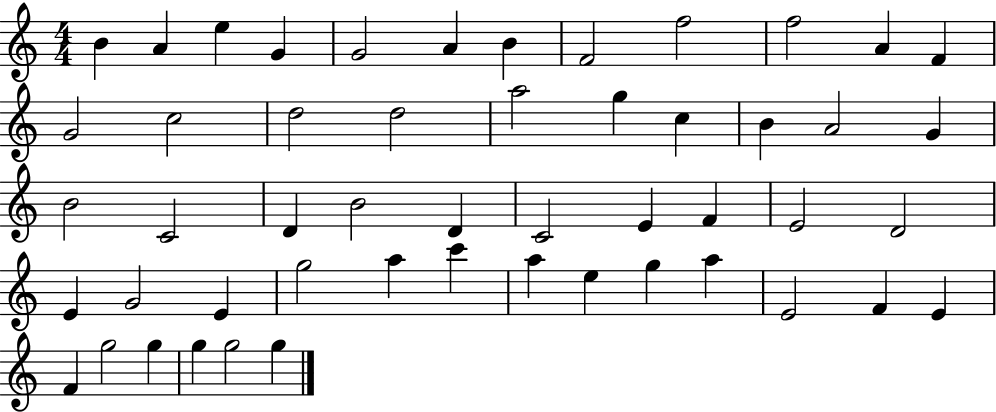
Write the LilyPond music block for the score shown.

{
  \clef treble
  \numericTimeSignature
  \time 4/4
  \key c \major
  b'4 a'4 e''4 g'4 | g'2 a'4 b'4 | f'2 f''2 | f''2 a'4 f'4 | \break g'2 c''2 | d''2 d''2 | a''2 g''4 c''4 | b'4 a'2 g'4 | \break b'2 c'2 | d'4 b'2 d'4 | c'2 e'4 f'4 | e'2 d'2 | \break e'4 g'2 e'4 | g''2 a''4 c'''4 | a''4 e''4 g''4 a''4 | e'2 f'4 e'4 | \break f'4 g''2 g''4 | g''4 g''2 g''4 | \bar "|."
}